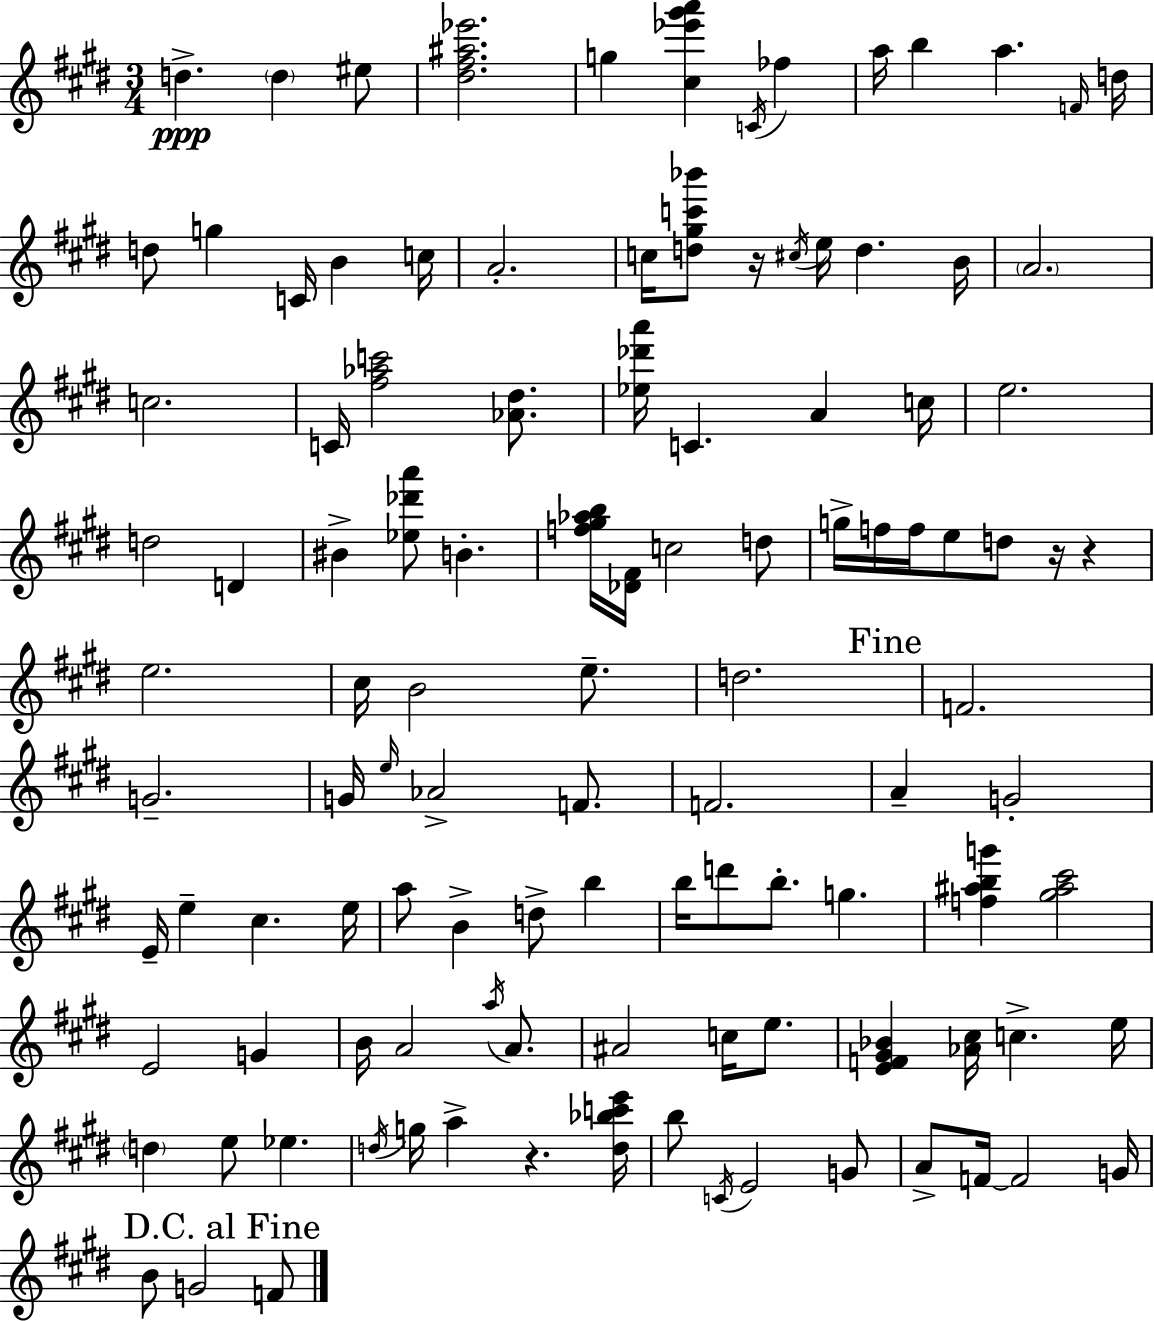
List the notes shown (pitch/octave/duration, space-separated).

D5/q. D5/q E#5/e [D#5,F#5,A#5,Eb6]/h. G5/q [C#5,Eb6,G#6,A6]/q {C4/s} Fb5/q A5/s B5/q A5/q. {F4/s} D5/s D5/e G5/q C4/s B4/q C5/s A4/h. C5/s [D5,G#5,C6,Bb6]/e R/s {C#5/s} E5/s D5/q. B4/s A4/h. C5/h. C4/s [F#5,Ab5,C6]/h [Ab4,D#5]/e. [Eb5,Db6,A6]/s C4/q. A4/q C5/s E5/h. D5/h D4/q B#4/q [Eb5,Db6,A6]/e B4/q. [F5,G#5,Ab5,B5]/s [Db4,F#4]/s C5/h D5/e G5/s F5/s F5/s E5/e D5/e R/s R/q E5/h. C#5/s B4/h E5/e. D5/h. F4/h. G4/h. G4/s {E5/s} Ab4/h F4/e. F4/h. A4/q G4/h E4/s E5/q C#5/q. E5/s A5/e B4/q D5/e B5/q B5/s D6/e B5/e. G5/q. [F5,A#5,B5,G6]/q [G#5,A#5,C#6]/h E4/h G4/q B4/s A4/h {A5/s} A4/e. A#4/h C5/s E5/e. [E4,F4,G#4,Bb4]/q [Ab4,C#5]/s C5/q. E5/s D5/q E5/e Eb5/q. {D5/s} G5/s A5/q R/q. [D5,Bb5,C6,E6]/s B5/e {C4/s} E4/h G4/e A4/e F4/s F4/h G4/s B4/e G4/h F4/e